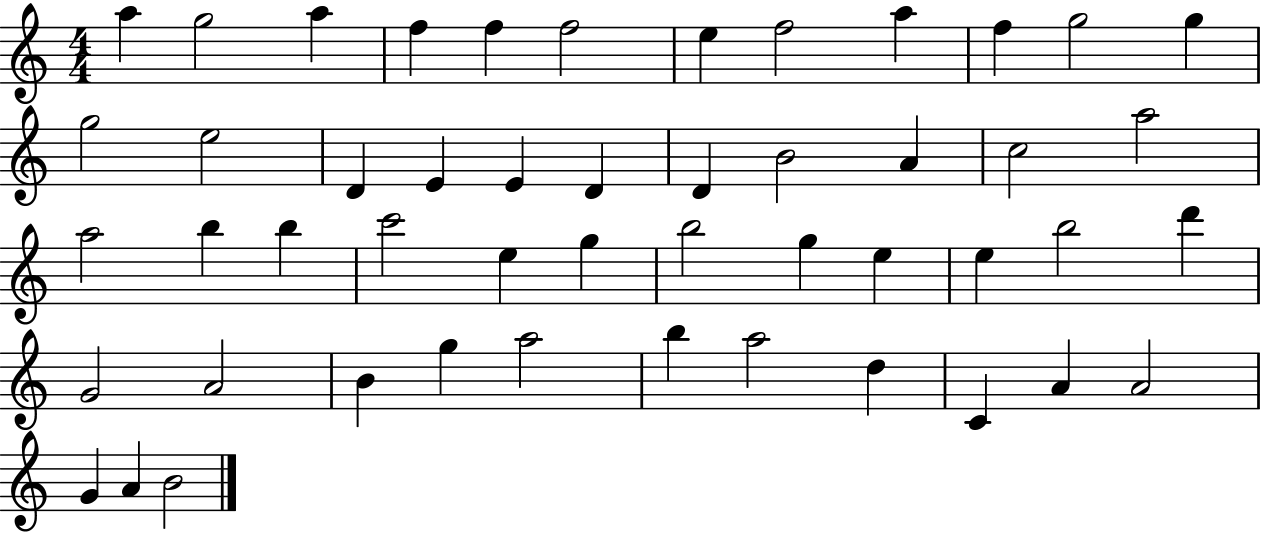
X:1
T:
M:4/4
L:1/8
K:C
a2 g4 a2 | f2 f2 f4 | e2 f4 a2 | f2 g4 g2 |
g4 e4 | D2 E2 E2 D2 | D2 B4 A2 | c4 a4 |
a4 b2 b2 | c'4 e2 g2 | b4 g2 e2 | e2 b4 d'2 |
G4 A4 | B2 g2 a4 | b2 a4 d2 | C2 A2 A4 |
G2 A2 B4 |]